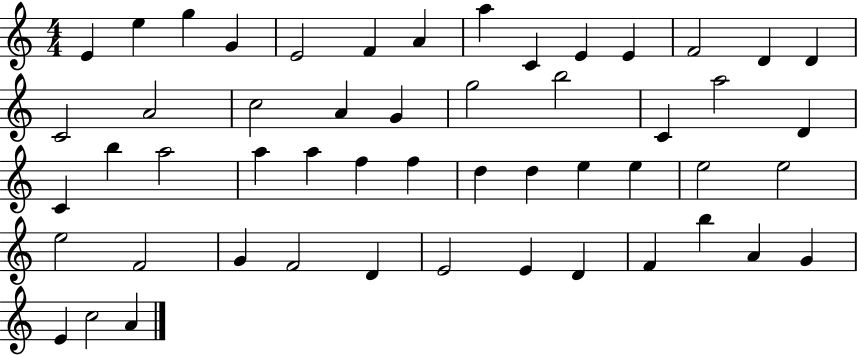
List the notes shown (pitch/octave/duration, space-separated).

E4/q E5/q G5/q G4/q E4/h F4/q A4/q A5/q C4/q E4/q E4/q F4/h D4/q D4/q C4/h A4/h C5/h A4/q G4/q G5/h B5/h C4/q A5/h D4/q C4/q B5/q A5/h A5/q A5/q F5/q F5/q D5/q D5/q E5/q E5/q E5/h E5/h E5/h F4/h G4/q F4/h D4/q E4/h E4/q D4/q F4/q B5/q A4/q G4/q E4/q C5/h A4/q